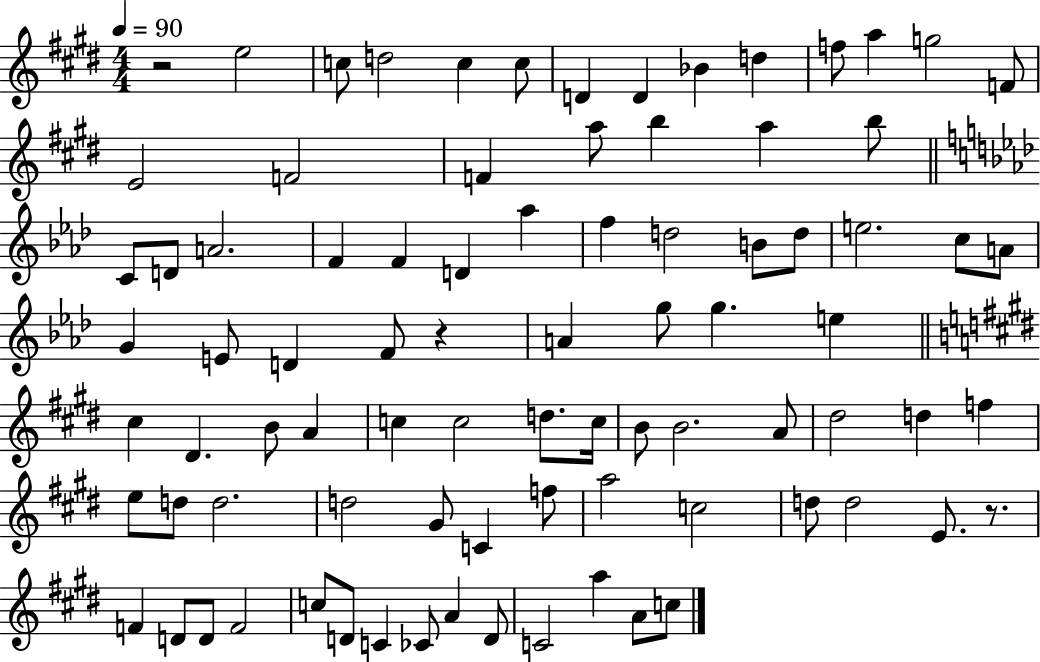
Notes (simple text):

R/h E5/h C5/e D5/h C5/q C5/e D4/q D4/q Bb4/q D5/q F5/e A5/q G5/h F4/e E4/h F4/h F4/q A5/e B5/q A5/q B5/e C4/e D4/e A4/h. F4/q F4/q D4/q Ab5/q F5/q D5/h B4/e D5/e E5/h. C5/e A4/e G4/q E4/e D4/q F4/e R/q A4/q G5/e G5/q. E5/q C#5/q D#4/q. B4/e A4/q C5/q C5/h D5/e. C5/s B4/e B4/h. A4/e D#5/h D5/q F5/q E5/e D5/e D5/h. D5/h G#4/e C4/q F5/e A5/h C5/h D5/e D5/h E4/e. R/e. F4/q D4/e D4/e F4/h C5/e D4/e C4/q Cb4/e A4/q D4/e C4/h A5/q A4/e C5/e